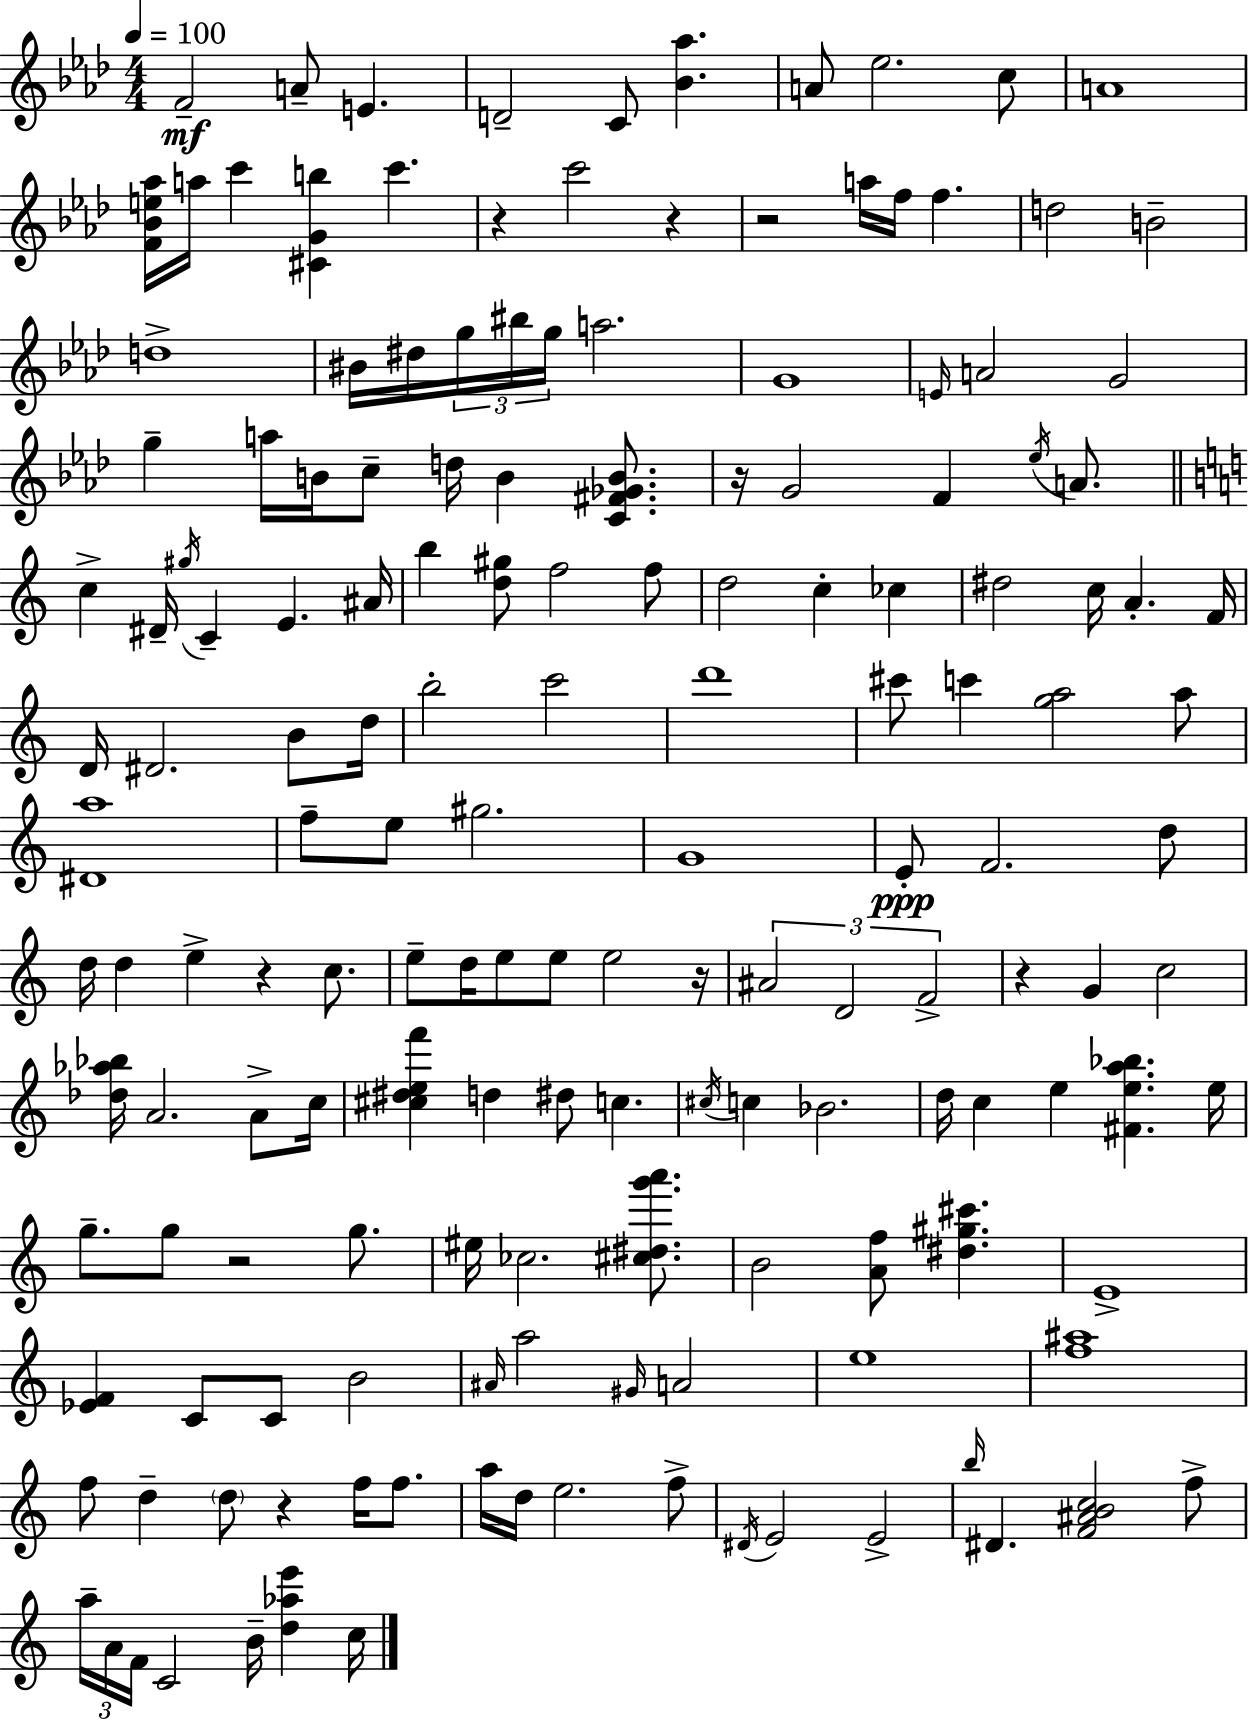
{
  \clef treble
  \numericTimeSignature
  \time 4/4
  \key aes \major
  \tempo 4 = 100
  f'2--\mf a'8-- e'4. | d'2-- c'8 <bes' aes''>4. | a'8 ees''2. c''8 | a'1 | \break <f' bes' e'' aes''>16 a''16 c'''4 <cis' g' b''>4 c'''4. | r4 c'''2 r4 | r2 a''16 f''16 f''4. | d''2 b'2-- | \break d''1-> | bis'16 dis''16 \tuplet 3/2 { g''16 bis''16 g''16 } a''2. | g'1 | \grace { e'16 } a'2 g'2 | \break g''4-- a''16 b'16 c''8-- d''16 b'4 <c' fis' ges' b'>8. | r16 g'2 f'4 \acciaccatura { ees''16 } a'8. | \bar "||" \break \key a \minor c''4-> dis'16-- \acciaccatura { gis''16 } c'4-- e'4. ais'16 | b''4 <d'' gis''>8 f''2 f''8 | d''2 c''4-. ces''4 | dis''2 c''16 a'4.-. f'16 | \break d'16 dis'2. b'8 d''16 | b''2-. c'''2 | d'''1 | cis'''8 c'''4 <g'' a''>2 a''8 | \break <dis' a''>1 | f''8-- e''8 gis''2. | g'1 | e'8-.\ppp f'2. d''8 | \break d''16 d''4 e''4-> r4 c''8. | e''8-- d''16 e''8 e''8 e''2 r16 | \tuplet 3/2 { ais'2 d'2 f'2-> } | r4 g'4 c''2 | \break <des'' aes'' bes''>16 a'2. a'8-> c''16 | <cis'' dis'' e'' f'''>4 d''4 dis''8 c''4. | \acciaccatura { cis''16 } c''4 bes'2. | d''16 c''4 e''4 <fis' e'' a'' bes''>4. e''16 | \break g''8.-- g''8 r2 g''8. | eis''16 ces''2. <cis'' dis'' g''' a'''>8. | b'2 <a' f''>8 <dis'' gis'' cis'''>4. | e'1-> | \break <ees' f'>4 c'8 c'8 b'2 | \grace { ais'16 } a''2 \grace { gis'16 } a'2 | e''1 | <f'' ais''>1 | \break f''8 d''4-- \parenthesize d''8 r4 f''16 f''8. | a''16 d''16 e''2. f''8-> | \acciaccatura { dis'16 } e'2 e'2-> | \grace { b''16 } dis'4. <f' ais' b' c''>2 f''8-> | \break \tuplet 3/2 { a''16-- a'16 f'16 } c'2 b'16-- <d'' aes'' e'''>4 c''16 | \bar "|."
}